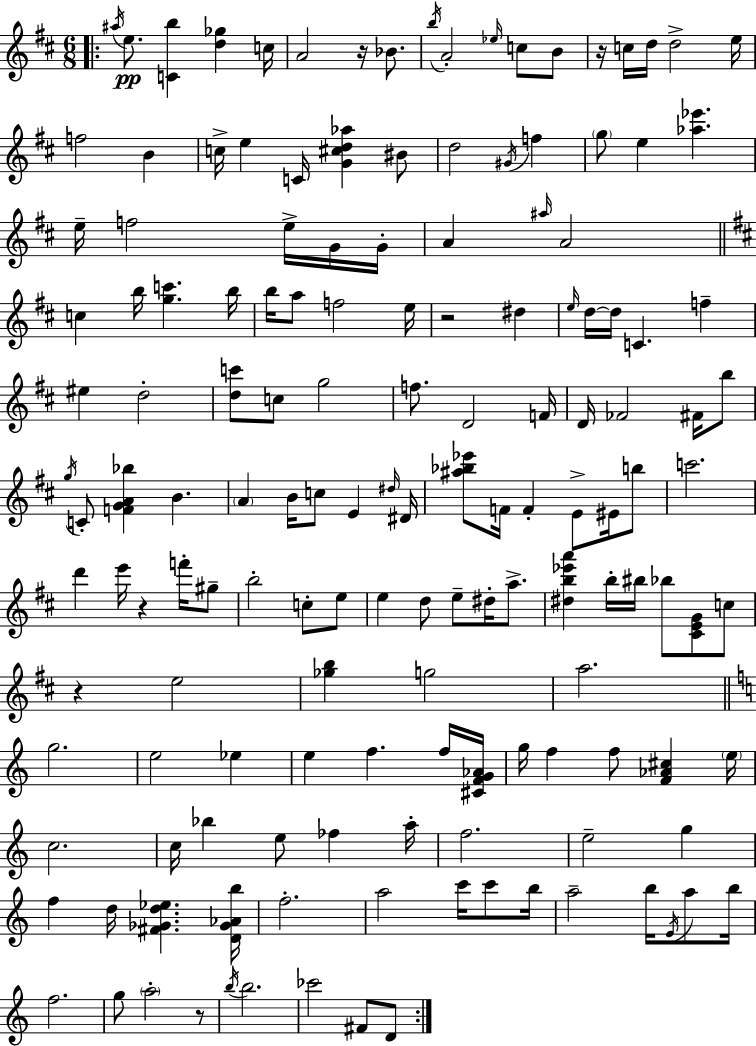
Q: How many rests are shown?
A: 6